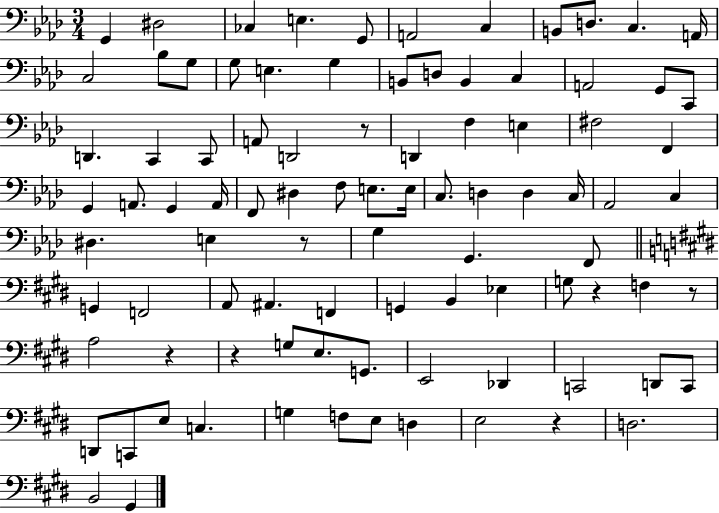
X:1
T:
M:3/4
L:1/8
K:Ab clef=bass
G,,2 ^D,4 | _C,2 =E,3 G,, | =A,,4 C,2 | =B,, =D,3/2 C,3 =A,,/2 |
C,4 B, G, | G, =E,3 G,2 | =B,, =D, =B,,2 C,2 | =A,,4 G,, C,, |
=D,,3 C,,2 C,, | =A,, =D,,4 z | =D,,2 F,2 =E,2 | ^F,4 =F,,2 |
G,,2 =A,,3/2 G,,2 =A,,/2 | F,, ^D,2 F, =E,3/2 =E,/2 | C,3/2 =D,2 =D,2 C,/2 | A,,4 C,2 |
^D,3 =E,2 z | G,2 G,,3 F,, ||
K:E clef=bass
=G,,2 =F,,4 | A,, ^A,,3 =F,,2 | =G,,2 B,,2 _E,2 | =G, z2 =F,2 z |
A,4 z2 | z2 =G, E,3/2 =G,,3/2 | E,,4 _D,,2 | =C,,4 =D,, =C,, |
=D,, =C,, E, =C,3 | =G,2 =F, E, =D,2 | E,4 z2 | =D,6 |
B,,4 G,,2 |]